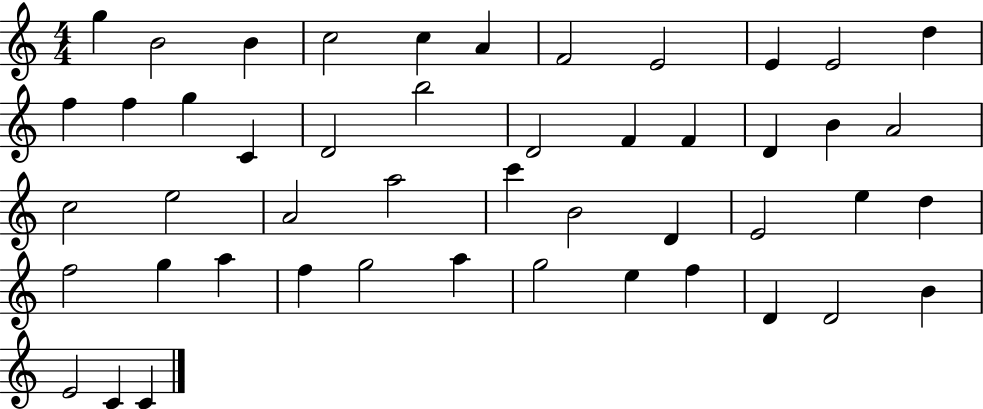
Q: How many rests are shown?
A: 0